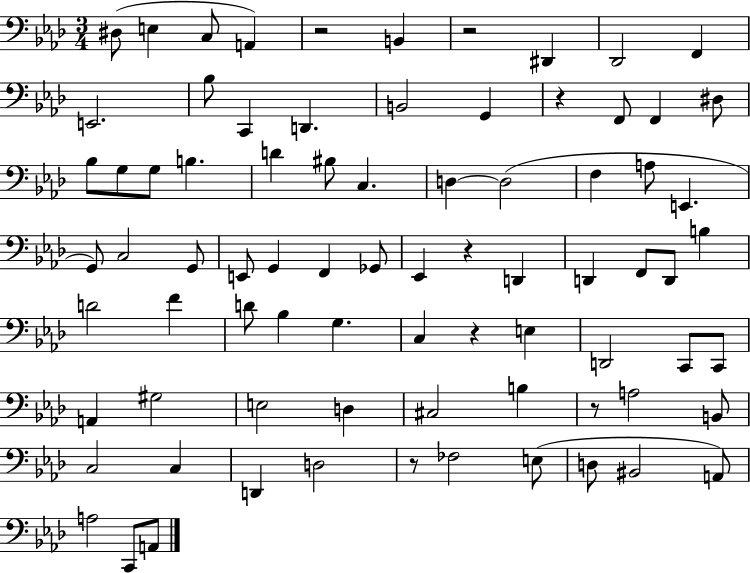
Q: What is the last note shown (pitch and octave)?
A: A2